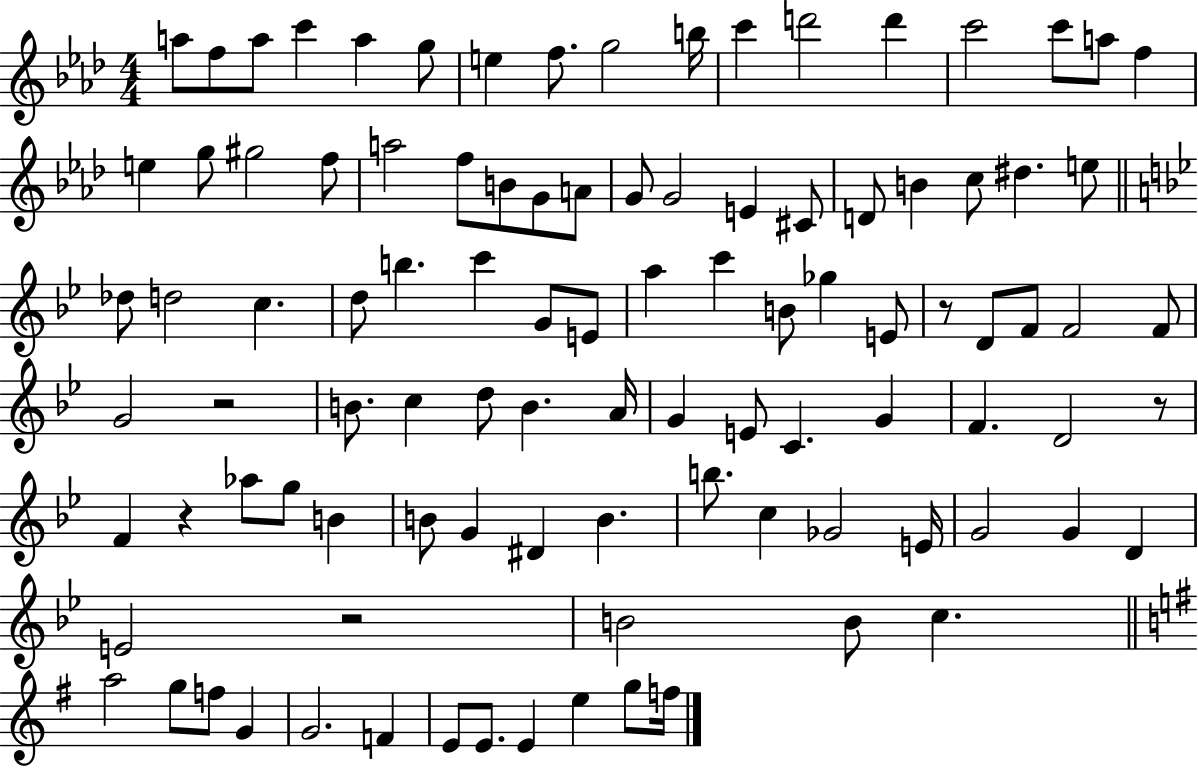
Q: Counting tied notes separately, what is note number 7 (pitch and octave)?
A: E5